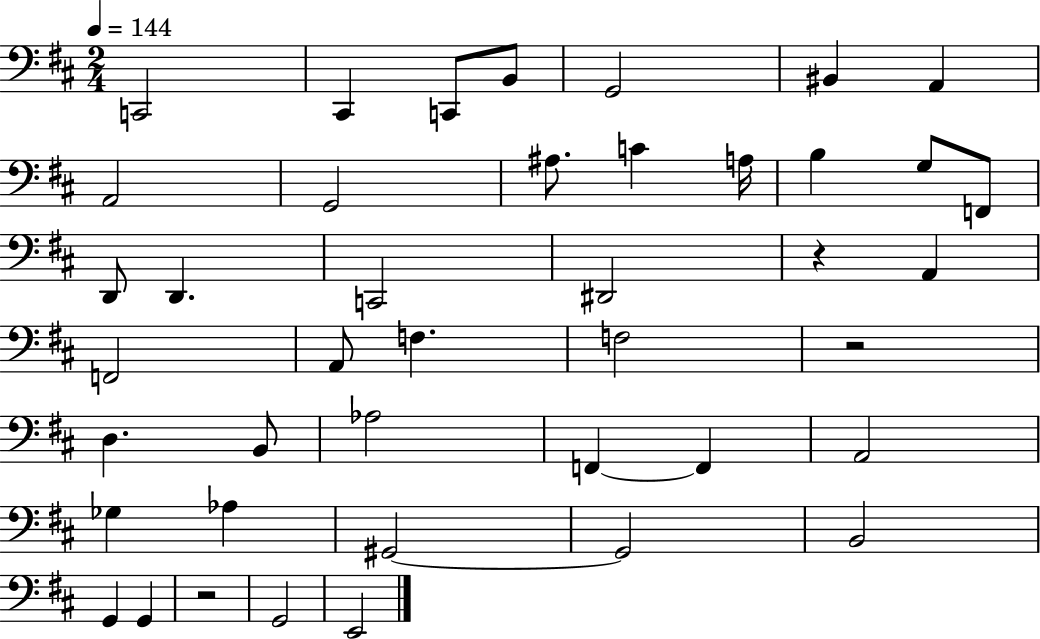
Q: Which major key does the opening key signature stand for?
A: D major